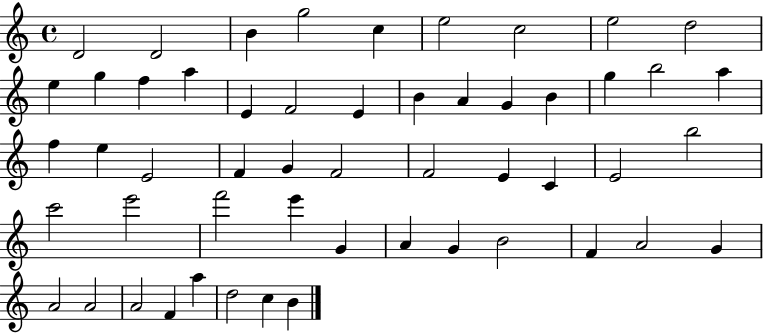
X:1
T:
M:C
L:1/8
K:C
D4 D4 | B2 g4 c2 | e4 c4 | e4 d4 |
e2 g2 f2 a2 | E2 F4 E2 | B2 A2 G2 B2 | g2 b4 a2 |
f2 e2 E4 | F2 G2 F4 | F4 E2 C2 | E4 b4 |
c'4 e'4 | f'4 e'2 G2 | A2 G2 B4 | F2 A4 G2 |
A4 A4 | A4 F2 a2 | d4 c2 B2 |]